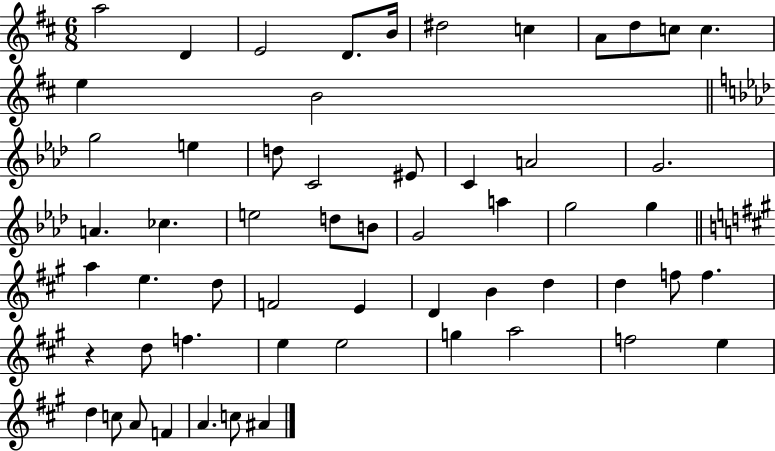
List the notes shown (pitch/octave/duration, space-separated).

A5/h D4/q E4/h D4/e. B4/s D#5/h C5/q A4/e D5/e C5/e C5/q. E5/q B4/h G5/h E5/q D5/e C4/h E#4/e C4/q A4/h G4/h. A4/q. Cb5/q. E5/h D5/e B4/e G4/h A5/q G5/h G5/q A5/q E5/q. D5/e F4/h E4/q D4/q B4/q D5/q D5/q F5/e F5/q. R/q D5/e F5/q. E5/q E5/h G5/q A5/h F5/h E5/q D5/q C5/e A4/e F4/q A4/q. C5/e A#4/q